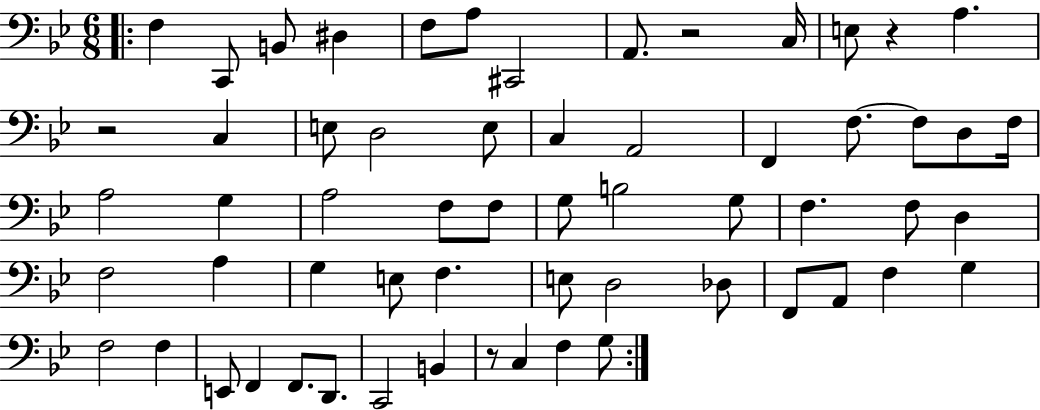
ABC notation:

X:1
T:
M:6/8
L:1/8
K:Bb clef=bass
|: F,2 C,, =B,, ^D,2 | F, A, ^C,,4 | A,,3/2 z4 C,/2 | =E, z2 A,3 |
z4 C,2 | =E, D,4 =E, | C,2 A,,4 | F,,2 F,3/2- F, D, F,/2 |
A,4 G,2 | A,4 F, F, | G, =B,4 G, | F,3 F, D,2 |
F,4 A,2 | G,2 =E, F,3 | =E, D,4 _D, | F,, A,, F,2 G,2 |
F,4 F,2 | =E,, F,,2 F,,3/2 D,,3/2 | C,,4 =B,,2 | z C,2 F,2 G, :|